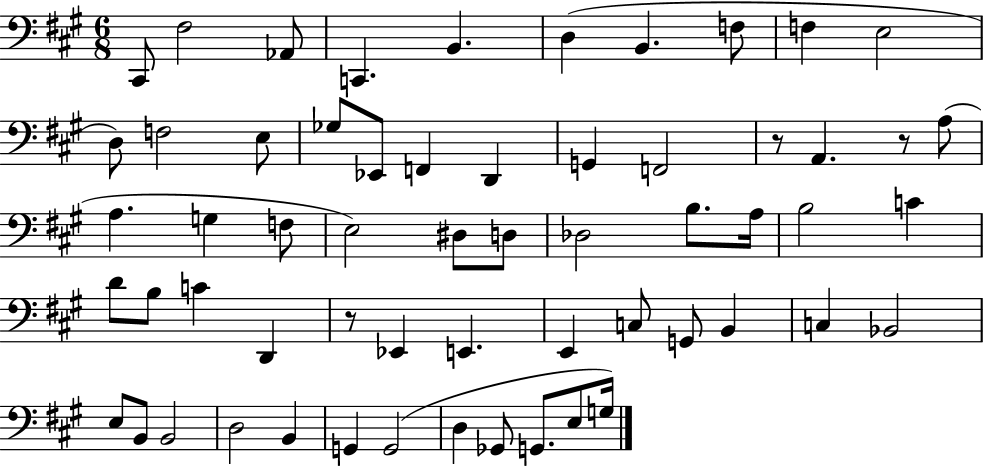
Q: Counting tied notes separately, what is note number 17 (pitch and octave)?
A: D2